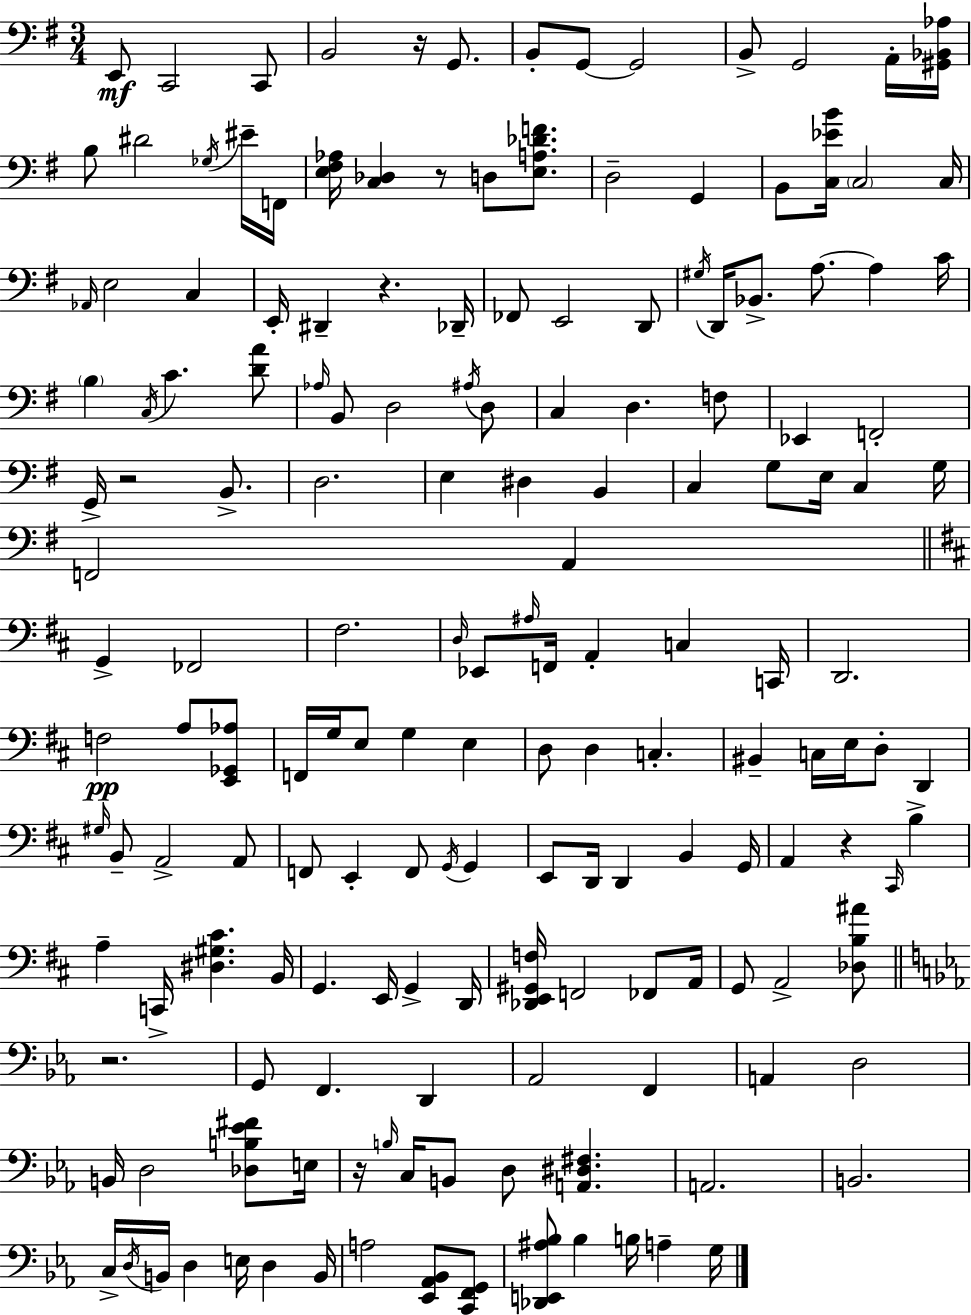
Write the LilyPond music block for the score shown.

{
  \clef bass
  \numericTimeSignature
  \time 3/4
  \key e \minor
  e,8\mf c,2 c,8 | b,2 r16 g,8. | b,8-. g,8~ g,2 | b,8-> g,2 a,16-. <gis, bes, aes>16 | \break b8 dis'2 \acciaccatura { ges16 } eis'16-- f,16 | <e fis aes>16 <c des>4 r8 d8 <e a des' f'>8. | d2-- g,4 | b,8 <c ees' b'>16 \parenthesize c2 c16 | \break \grace { aes,16 } e2 c4 | e,16-. dis,4-- r4. des,16-- | fes,8 e,2 d,8 | \acciaccatura { gis16 } d,16 bes,8.-> a8.~ a4 c'16 | \break \parenthesize b4 \acciaccatura { c16 } c'4. <d' a'>8 | \grace { aes16 } b,8 d2 \acciaccatura { ais16 } d8 | c4 d4. f8 | ees,4 f,2-. | \break g,16-> r2 b,8.-> | d2. | e4 dis4 b,4 | c4 g8 e16 c4 g16 | \break f,2 a,4 | \bar "||" \break \key b \minor g,4-> fes,2 | fis2. | \grace { d16 } ees,8 \grace { ais16 } f,16 a,4-. c4 c,16 | d,2. | \break f2\pp a8 <e, ges, aes>8 | f,16 g16 e8 g4 e4 | d8 d4 c4.-. | bis,4-- c16 e16 d8-. d,4 | \break \grace { gis16 } b,8-- a,2-> a,8 | f,8 e,4-. f,8 \acciaccatura { g,16 } g,4 | e,8 d,16 d,4 b,4 g,16 | a,4 r4 \grace { cis,16 } b4-> | \break a4-- c,16-> <dis gis cis'>4. b,16 | g,4. e,16 g,4-> d,16 | <des, e, gis, f>16 f,2 fes,8 a,16 | g,8 a,2-> <des b ais'>8 | \break \bar "||" \break \key c \minor r2. | g,8 f,4. d,4 | aes,2 f,4 | a,4 d2 | \break b,16 d2 <des b ees' fis'>8 e16 | r16 \grace { b16 } c16 b,8 d8 <a, dis fis>4. | a,2. | b,2. | \break c16-> \acciaccatura { d16 } b,16 d4 e16 d4 b,16 | a2 <ees, aes, bes,>8 <c, f, g,>8 | <des, e, ais bes>8 bes4 b16 a4-- g16 | \bar "|."
}